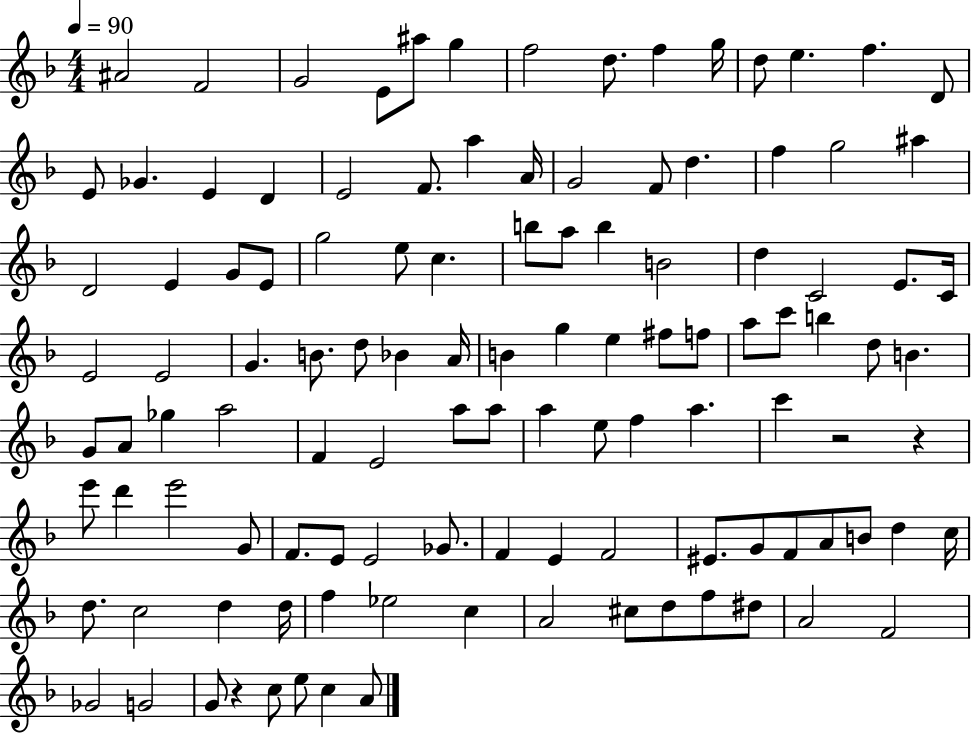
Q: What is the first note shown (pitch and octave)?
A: A#4